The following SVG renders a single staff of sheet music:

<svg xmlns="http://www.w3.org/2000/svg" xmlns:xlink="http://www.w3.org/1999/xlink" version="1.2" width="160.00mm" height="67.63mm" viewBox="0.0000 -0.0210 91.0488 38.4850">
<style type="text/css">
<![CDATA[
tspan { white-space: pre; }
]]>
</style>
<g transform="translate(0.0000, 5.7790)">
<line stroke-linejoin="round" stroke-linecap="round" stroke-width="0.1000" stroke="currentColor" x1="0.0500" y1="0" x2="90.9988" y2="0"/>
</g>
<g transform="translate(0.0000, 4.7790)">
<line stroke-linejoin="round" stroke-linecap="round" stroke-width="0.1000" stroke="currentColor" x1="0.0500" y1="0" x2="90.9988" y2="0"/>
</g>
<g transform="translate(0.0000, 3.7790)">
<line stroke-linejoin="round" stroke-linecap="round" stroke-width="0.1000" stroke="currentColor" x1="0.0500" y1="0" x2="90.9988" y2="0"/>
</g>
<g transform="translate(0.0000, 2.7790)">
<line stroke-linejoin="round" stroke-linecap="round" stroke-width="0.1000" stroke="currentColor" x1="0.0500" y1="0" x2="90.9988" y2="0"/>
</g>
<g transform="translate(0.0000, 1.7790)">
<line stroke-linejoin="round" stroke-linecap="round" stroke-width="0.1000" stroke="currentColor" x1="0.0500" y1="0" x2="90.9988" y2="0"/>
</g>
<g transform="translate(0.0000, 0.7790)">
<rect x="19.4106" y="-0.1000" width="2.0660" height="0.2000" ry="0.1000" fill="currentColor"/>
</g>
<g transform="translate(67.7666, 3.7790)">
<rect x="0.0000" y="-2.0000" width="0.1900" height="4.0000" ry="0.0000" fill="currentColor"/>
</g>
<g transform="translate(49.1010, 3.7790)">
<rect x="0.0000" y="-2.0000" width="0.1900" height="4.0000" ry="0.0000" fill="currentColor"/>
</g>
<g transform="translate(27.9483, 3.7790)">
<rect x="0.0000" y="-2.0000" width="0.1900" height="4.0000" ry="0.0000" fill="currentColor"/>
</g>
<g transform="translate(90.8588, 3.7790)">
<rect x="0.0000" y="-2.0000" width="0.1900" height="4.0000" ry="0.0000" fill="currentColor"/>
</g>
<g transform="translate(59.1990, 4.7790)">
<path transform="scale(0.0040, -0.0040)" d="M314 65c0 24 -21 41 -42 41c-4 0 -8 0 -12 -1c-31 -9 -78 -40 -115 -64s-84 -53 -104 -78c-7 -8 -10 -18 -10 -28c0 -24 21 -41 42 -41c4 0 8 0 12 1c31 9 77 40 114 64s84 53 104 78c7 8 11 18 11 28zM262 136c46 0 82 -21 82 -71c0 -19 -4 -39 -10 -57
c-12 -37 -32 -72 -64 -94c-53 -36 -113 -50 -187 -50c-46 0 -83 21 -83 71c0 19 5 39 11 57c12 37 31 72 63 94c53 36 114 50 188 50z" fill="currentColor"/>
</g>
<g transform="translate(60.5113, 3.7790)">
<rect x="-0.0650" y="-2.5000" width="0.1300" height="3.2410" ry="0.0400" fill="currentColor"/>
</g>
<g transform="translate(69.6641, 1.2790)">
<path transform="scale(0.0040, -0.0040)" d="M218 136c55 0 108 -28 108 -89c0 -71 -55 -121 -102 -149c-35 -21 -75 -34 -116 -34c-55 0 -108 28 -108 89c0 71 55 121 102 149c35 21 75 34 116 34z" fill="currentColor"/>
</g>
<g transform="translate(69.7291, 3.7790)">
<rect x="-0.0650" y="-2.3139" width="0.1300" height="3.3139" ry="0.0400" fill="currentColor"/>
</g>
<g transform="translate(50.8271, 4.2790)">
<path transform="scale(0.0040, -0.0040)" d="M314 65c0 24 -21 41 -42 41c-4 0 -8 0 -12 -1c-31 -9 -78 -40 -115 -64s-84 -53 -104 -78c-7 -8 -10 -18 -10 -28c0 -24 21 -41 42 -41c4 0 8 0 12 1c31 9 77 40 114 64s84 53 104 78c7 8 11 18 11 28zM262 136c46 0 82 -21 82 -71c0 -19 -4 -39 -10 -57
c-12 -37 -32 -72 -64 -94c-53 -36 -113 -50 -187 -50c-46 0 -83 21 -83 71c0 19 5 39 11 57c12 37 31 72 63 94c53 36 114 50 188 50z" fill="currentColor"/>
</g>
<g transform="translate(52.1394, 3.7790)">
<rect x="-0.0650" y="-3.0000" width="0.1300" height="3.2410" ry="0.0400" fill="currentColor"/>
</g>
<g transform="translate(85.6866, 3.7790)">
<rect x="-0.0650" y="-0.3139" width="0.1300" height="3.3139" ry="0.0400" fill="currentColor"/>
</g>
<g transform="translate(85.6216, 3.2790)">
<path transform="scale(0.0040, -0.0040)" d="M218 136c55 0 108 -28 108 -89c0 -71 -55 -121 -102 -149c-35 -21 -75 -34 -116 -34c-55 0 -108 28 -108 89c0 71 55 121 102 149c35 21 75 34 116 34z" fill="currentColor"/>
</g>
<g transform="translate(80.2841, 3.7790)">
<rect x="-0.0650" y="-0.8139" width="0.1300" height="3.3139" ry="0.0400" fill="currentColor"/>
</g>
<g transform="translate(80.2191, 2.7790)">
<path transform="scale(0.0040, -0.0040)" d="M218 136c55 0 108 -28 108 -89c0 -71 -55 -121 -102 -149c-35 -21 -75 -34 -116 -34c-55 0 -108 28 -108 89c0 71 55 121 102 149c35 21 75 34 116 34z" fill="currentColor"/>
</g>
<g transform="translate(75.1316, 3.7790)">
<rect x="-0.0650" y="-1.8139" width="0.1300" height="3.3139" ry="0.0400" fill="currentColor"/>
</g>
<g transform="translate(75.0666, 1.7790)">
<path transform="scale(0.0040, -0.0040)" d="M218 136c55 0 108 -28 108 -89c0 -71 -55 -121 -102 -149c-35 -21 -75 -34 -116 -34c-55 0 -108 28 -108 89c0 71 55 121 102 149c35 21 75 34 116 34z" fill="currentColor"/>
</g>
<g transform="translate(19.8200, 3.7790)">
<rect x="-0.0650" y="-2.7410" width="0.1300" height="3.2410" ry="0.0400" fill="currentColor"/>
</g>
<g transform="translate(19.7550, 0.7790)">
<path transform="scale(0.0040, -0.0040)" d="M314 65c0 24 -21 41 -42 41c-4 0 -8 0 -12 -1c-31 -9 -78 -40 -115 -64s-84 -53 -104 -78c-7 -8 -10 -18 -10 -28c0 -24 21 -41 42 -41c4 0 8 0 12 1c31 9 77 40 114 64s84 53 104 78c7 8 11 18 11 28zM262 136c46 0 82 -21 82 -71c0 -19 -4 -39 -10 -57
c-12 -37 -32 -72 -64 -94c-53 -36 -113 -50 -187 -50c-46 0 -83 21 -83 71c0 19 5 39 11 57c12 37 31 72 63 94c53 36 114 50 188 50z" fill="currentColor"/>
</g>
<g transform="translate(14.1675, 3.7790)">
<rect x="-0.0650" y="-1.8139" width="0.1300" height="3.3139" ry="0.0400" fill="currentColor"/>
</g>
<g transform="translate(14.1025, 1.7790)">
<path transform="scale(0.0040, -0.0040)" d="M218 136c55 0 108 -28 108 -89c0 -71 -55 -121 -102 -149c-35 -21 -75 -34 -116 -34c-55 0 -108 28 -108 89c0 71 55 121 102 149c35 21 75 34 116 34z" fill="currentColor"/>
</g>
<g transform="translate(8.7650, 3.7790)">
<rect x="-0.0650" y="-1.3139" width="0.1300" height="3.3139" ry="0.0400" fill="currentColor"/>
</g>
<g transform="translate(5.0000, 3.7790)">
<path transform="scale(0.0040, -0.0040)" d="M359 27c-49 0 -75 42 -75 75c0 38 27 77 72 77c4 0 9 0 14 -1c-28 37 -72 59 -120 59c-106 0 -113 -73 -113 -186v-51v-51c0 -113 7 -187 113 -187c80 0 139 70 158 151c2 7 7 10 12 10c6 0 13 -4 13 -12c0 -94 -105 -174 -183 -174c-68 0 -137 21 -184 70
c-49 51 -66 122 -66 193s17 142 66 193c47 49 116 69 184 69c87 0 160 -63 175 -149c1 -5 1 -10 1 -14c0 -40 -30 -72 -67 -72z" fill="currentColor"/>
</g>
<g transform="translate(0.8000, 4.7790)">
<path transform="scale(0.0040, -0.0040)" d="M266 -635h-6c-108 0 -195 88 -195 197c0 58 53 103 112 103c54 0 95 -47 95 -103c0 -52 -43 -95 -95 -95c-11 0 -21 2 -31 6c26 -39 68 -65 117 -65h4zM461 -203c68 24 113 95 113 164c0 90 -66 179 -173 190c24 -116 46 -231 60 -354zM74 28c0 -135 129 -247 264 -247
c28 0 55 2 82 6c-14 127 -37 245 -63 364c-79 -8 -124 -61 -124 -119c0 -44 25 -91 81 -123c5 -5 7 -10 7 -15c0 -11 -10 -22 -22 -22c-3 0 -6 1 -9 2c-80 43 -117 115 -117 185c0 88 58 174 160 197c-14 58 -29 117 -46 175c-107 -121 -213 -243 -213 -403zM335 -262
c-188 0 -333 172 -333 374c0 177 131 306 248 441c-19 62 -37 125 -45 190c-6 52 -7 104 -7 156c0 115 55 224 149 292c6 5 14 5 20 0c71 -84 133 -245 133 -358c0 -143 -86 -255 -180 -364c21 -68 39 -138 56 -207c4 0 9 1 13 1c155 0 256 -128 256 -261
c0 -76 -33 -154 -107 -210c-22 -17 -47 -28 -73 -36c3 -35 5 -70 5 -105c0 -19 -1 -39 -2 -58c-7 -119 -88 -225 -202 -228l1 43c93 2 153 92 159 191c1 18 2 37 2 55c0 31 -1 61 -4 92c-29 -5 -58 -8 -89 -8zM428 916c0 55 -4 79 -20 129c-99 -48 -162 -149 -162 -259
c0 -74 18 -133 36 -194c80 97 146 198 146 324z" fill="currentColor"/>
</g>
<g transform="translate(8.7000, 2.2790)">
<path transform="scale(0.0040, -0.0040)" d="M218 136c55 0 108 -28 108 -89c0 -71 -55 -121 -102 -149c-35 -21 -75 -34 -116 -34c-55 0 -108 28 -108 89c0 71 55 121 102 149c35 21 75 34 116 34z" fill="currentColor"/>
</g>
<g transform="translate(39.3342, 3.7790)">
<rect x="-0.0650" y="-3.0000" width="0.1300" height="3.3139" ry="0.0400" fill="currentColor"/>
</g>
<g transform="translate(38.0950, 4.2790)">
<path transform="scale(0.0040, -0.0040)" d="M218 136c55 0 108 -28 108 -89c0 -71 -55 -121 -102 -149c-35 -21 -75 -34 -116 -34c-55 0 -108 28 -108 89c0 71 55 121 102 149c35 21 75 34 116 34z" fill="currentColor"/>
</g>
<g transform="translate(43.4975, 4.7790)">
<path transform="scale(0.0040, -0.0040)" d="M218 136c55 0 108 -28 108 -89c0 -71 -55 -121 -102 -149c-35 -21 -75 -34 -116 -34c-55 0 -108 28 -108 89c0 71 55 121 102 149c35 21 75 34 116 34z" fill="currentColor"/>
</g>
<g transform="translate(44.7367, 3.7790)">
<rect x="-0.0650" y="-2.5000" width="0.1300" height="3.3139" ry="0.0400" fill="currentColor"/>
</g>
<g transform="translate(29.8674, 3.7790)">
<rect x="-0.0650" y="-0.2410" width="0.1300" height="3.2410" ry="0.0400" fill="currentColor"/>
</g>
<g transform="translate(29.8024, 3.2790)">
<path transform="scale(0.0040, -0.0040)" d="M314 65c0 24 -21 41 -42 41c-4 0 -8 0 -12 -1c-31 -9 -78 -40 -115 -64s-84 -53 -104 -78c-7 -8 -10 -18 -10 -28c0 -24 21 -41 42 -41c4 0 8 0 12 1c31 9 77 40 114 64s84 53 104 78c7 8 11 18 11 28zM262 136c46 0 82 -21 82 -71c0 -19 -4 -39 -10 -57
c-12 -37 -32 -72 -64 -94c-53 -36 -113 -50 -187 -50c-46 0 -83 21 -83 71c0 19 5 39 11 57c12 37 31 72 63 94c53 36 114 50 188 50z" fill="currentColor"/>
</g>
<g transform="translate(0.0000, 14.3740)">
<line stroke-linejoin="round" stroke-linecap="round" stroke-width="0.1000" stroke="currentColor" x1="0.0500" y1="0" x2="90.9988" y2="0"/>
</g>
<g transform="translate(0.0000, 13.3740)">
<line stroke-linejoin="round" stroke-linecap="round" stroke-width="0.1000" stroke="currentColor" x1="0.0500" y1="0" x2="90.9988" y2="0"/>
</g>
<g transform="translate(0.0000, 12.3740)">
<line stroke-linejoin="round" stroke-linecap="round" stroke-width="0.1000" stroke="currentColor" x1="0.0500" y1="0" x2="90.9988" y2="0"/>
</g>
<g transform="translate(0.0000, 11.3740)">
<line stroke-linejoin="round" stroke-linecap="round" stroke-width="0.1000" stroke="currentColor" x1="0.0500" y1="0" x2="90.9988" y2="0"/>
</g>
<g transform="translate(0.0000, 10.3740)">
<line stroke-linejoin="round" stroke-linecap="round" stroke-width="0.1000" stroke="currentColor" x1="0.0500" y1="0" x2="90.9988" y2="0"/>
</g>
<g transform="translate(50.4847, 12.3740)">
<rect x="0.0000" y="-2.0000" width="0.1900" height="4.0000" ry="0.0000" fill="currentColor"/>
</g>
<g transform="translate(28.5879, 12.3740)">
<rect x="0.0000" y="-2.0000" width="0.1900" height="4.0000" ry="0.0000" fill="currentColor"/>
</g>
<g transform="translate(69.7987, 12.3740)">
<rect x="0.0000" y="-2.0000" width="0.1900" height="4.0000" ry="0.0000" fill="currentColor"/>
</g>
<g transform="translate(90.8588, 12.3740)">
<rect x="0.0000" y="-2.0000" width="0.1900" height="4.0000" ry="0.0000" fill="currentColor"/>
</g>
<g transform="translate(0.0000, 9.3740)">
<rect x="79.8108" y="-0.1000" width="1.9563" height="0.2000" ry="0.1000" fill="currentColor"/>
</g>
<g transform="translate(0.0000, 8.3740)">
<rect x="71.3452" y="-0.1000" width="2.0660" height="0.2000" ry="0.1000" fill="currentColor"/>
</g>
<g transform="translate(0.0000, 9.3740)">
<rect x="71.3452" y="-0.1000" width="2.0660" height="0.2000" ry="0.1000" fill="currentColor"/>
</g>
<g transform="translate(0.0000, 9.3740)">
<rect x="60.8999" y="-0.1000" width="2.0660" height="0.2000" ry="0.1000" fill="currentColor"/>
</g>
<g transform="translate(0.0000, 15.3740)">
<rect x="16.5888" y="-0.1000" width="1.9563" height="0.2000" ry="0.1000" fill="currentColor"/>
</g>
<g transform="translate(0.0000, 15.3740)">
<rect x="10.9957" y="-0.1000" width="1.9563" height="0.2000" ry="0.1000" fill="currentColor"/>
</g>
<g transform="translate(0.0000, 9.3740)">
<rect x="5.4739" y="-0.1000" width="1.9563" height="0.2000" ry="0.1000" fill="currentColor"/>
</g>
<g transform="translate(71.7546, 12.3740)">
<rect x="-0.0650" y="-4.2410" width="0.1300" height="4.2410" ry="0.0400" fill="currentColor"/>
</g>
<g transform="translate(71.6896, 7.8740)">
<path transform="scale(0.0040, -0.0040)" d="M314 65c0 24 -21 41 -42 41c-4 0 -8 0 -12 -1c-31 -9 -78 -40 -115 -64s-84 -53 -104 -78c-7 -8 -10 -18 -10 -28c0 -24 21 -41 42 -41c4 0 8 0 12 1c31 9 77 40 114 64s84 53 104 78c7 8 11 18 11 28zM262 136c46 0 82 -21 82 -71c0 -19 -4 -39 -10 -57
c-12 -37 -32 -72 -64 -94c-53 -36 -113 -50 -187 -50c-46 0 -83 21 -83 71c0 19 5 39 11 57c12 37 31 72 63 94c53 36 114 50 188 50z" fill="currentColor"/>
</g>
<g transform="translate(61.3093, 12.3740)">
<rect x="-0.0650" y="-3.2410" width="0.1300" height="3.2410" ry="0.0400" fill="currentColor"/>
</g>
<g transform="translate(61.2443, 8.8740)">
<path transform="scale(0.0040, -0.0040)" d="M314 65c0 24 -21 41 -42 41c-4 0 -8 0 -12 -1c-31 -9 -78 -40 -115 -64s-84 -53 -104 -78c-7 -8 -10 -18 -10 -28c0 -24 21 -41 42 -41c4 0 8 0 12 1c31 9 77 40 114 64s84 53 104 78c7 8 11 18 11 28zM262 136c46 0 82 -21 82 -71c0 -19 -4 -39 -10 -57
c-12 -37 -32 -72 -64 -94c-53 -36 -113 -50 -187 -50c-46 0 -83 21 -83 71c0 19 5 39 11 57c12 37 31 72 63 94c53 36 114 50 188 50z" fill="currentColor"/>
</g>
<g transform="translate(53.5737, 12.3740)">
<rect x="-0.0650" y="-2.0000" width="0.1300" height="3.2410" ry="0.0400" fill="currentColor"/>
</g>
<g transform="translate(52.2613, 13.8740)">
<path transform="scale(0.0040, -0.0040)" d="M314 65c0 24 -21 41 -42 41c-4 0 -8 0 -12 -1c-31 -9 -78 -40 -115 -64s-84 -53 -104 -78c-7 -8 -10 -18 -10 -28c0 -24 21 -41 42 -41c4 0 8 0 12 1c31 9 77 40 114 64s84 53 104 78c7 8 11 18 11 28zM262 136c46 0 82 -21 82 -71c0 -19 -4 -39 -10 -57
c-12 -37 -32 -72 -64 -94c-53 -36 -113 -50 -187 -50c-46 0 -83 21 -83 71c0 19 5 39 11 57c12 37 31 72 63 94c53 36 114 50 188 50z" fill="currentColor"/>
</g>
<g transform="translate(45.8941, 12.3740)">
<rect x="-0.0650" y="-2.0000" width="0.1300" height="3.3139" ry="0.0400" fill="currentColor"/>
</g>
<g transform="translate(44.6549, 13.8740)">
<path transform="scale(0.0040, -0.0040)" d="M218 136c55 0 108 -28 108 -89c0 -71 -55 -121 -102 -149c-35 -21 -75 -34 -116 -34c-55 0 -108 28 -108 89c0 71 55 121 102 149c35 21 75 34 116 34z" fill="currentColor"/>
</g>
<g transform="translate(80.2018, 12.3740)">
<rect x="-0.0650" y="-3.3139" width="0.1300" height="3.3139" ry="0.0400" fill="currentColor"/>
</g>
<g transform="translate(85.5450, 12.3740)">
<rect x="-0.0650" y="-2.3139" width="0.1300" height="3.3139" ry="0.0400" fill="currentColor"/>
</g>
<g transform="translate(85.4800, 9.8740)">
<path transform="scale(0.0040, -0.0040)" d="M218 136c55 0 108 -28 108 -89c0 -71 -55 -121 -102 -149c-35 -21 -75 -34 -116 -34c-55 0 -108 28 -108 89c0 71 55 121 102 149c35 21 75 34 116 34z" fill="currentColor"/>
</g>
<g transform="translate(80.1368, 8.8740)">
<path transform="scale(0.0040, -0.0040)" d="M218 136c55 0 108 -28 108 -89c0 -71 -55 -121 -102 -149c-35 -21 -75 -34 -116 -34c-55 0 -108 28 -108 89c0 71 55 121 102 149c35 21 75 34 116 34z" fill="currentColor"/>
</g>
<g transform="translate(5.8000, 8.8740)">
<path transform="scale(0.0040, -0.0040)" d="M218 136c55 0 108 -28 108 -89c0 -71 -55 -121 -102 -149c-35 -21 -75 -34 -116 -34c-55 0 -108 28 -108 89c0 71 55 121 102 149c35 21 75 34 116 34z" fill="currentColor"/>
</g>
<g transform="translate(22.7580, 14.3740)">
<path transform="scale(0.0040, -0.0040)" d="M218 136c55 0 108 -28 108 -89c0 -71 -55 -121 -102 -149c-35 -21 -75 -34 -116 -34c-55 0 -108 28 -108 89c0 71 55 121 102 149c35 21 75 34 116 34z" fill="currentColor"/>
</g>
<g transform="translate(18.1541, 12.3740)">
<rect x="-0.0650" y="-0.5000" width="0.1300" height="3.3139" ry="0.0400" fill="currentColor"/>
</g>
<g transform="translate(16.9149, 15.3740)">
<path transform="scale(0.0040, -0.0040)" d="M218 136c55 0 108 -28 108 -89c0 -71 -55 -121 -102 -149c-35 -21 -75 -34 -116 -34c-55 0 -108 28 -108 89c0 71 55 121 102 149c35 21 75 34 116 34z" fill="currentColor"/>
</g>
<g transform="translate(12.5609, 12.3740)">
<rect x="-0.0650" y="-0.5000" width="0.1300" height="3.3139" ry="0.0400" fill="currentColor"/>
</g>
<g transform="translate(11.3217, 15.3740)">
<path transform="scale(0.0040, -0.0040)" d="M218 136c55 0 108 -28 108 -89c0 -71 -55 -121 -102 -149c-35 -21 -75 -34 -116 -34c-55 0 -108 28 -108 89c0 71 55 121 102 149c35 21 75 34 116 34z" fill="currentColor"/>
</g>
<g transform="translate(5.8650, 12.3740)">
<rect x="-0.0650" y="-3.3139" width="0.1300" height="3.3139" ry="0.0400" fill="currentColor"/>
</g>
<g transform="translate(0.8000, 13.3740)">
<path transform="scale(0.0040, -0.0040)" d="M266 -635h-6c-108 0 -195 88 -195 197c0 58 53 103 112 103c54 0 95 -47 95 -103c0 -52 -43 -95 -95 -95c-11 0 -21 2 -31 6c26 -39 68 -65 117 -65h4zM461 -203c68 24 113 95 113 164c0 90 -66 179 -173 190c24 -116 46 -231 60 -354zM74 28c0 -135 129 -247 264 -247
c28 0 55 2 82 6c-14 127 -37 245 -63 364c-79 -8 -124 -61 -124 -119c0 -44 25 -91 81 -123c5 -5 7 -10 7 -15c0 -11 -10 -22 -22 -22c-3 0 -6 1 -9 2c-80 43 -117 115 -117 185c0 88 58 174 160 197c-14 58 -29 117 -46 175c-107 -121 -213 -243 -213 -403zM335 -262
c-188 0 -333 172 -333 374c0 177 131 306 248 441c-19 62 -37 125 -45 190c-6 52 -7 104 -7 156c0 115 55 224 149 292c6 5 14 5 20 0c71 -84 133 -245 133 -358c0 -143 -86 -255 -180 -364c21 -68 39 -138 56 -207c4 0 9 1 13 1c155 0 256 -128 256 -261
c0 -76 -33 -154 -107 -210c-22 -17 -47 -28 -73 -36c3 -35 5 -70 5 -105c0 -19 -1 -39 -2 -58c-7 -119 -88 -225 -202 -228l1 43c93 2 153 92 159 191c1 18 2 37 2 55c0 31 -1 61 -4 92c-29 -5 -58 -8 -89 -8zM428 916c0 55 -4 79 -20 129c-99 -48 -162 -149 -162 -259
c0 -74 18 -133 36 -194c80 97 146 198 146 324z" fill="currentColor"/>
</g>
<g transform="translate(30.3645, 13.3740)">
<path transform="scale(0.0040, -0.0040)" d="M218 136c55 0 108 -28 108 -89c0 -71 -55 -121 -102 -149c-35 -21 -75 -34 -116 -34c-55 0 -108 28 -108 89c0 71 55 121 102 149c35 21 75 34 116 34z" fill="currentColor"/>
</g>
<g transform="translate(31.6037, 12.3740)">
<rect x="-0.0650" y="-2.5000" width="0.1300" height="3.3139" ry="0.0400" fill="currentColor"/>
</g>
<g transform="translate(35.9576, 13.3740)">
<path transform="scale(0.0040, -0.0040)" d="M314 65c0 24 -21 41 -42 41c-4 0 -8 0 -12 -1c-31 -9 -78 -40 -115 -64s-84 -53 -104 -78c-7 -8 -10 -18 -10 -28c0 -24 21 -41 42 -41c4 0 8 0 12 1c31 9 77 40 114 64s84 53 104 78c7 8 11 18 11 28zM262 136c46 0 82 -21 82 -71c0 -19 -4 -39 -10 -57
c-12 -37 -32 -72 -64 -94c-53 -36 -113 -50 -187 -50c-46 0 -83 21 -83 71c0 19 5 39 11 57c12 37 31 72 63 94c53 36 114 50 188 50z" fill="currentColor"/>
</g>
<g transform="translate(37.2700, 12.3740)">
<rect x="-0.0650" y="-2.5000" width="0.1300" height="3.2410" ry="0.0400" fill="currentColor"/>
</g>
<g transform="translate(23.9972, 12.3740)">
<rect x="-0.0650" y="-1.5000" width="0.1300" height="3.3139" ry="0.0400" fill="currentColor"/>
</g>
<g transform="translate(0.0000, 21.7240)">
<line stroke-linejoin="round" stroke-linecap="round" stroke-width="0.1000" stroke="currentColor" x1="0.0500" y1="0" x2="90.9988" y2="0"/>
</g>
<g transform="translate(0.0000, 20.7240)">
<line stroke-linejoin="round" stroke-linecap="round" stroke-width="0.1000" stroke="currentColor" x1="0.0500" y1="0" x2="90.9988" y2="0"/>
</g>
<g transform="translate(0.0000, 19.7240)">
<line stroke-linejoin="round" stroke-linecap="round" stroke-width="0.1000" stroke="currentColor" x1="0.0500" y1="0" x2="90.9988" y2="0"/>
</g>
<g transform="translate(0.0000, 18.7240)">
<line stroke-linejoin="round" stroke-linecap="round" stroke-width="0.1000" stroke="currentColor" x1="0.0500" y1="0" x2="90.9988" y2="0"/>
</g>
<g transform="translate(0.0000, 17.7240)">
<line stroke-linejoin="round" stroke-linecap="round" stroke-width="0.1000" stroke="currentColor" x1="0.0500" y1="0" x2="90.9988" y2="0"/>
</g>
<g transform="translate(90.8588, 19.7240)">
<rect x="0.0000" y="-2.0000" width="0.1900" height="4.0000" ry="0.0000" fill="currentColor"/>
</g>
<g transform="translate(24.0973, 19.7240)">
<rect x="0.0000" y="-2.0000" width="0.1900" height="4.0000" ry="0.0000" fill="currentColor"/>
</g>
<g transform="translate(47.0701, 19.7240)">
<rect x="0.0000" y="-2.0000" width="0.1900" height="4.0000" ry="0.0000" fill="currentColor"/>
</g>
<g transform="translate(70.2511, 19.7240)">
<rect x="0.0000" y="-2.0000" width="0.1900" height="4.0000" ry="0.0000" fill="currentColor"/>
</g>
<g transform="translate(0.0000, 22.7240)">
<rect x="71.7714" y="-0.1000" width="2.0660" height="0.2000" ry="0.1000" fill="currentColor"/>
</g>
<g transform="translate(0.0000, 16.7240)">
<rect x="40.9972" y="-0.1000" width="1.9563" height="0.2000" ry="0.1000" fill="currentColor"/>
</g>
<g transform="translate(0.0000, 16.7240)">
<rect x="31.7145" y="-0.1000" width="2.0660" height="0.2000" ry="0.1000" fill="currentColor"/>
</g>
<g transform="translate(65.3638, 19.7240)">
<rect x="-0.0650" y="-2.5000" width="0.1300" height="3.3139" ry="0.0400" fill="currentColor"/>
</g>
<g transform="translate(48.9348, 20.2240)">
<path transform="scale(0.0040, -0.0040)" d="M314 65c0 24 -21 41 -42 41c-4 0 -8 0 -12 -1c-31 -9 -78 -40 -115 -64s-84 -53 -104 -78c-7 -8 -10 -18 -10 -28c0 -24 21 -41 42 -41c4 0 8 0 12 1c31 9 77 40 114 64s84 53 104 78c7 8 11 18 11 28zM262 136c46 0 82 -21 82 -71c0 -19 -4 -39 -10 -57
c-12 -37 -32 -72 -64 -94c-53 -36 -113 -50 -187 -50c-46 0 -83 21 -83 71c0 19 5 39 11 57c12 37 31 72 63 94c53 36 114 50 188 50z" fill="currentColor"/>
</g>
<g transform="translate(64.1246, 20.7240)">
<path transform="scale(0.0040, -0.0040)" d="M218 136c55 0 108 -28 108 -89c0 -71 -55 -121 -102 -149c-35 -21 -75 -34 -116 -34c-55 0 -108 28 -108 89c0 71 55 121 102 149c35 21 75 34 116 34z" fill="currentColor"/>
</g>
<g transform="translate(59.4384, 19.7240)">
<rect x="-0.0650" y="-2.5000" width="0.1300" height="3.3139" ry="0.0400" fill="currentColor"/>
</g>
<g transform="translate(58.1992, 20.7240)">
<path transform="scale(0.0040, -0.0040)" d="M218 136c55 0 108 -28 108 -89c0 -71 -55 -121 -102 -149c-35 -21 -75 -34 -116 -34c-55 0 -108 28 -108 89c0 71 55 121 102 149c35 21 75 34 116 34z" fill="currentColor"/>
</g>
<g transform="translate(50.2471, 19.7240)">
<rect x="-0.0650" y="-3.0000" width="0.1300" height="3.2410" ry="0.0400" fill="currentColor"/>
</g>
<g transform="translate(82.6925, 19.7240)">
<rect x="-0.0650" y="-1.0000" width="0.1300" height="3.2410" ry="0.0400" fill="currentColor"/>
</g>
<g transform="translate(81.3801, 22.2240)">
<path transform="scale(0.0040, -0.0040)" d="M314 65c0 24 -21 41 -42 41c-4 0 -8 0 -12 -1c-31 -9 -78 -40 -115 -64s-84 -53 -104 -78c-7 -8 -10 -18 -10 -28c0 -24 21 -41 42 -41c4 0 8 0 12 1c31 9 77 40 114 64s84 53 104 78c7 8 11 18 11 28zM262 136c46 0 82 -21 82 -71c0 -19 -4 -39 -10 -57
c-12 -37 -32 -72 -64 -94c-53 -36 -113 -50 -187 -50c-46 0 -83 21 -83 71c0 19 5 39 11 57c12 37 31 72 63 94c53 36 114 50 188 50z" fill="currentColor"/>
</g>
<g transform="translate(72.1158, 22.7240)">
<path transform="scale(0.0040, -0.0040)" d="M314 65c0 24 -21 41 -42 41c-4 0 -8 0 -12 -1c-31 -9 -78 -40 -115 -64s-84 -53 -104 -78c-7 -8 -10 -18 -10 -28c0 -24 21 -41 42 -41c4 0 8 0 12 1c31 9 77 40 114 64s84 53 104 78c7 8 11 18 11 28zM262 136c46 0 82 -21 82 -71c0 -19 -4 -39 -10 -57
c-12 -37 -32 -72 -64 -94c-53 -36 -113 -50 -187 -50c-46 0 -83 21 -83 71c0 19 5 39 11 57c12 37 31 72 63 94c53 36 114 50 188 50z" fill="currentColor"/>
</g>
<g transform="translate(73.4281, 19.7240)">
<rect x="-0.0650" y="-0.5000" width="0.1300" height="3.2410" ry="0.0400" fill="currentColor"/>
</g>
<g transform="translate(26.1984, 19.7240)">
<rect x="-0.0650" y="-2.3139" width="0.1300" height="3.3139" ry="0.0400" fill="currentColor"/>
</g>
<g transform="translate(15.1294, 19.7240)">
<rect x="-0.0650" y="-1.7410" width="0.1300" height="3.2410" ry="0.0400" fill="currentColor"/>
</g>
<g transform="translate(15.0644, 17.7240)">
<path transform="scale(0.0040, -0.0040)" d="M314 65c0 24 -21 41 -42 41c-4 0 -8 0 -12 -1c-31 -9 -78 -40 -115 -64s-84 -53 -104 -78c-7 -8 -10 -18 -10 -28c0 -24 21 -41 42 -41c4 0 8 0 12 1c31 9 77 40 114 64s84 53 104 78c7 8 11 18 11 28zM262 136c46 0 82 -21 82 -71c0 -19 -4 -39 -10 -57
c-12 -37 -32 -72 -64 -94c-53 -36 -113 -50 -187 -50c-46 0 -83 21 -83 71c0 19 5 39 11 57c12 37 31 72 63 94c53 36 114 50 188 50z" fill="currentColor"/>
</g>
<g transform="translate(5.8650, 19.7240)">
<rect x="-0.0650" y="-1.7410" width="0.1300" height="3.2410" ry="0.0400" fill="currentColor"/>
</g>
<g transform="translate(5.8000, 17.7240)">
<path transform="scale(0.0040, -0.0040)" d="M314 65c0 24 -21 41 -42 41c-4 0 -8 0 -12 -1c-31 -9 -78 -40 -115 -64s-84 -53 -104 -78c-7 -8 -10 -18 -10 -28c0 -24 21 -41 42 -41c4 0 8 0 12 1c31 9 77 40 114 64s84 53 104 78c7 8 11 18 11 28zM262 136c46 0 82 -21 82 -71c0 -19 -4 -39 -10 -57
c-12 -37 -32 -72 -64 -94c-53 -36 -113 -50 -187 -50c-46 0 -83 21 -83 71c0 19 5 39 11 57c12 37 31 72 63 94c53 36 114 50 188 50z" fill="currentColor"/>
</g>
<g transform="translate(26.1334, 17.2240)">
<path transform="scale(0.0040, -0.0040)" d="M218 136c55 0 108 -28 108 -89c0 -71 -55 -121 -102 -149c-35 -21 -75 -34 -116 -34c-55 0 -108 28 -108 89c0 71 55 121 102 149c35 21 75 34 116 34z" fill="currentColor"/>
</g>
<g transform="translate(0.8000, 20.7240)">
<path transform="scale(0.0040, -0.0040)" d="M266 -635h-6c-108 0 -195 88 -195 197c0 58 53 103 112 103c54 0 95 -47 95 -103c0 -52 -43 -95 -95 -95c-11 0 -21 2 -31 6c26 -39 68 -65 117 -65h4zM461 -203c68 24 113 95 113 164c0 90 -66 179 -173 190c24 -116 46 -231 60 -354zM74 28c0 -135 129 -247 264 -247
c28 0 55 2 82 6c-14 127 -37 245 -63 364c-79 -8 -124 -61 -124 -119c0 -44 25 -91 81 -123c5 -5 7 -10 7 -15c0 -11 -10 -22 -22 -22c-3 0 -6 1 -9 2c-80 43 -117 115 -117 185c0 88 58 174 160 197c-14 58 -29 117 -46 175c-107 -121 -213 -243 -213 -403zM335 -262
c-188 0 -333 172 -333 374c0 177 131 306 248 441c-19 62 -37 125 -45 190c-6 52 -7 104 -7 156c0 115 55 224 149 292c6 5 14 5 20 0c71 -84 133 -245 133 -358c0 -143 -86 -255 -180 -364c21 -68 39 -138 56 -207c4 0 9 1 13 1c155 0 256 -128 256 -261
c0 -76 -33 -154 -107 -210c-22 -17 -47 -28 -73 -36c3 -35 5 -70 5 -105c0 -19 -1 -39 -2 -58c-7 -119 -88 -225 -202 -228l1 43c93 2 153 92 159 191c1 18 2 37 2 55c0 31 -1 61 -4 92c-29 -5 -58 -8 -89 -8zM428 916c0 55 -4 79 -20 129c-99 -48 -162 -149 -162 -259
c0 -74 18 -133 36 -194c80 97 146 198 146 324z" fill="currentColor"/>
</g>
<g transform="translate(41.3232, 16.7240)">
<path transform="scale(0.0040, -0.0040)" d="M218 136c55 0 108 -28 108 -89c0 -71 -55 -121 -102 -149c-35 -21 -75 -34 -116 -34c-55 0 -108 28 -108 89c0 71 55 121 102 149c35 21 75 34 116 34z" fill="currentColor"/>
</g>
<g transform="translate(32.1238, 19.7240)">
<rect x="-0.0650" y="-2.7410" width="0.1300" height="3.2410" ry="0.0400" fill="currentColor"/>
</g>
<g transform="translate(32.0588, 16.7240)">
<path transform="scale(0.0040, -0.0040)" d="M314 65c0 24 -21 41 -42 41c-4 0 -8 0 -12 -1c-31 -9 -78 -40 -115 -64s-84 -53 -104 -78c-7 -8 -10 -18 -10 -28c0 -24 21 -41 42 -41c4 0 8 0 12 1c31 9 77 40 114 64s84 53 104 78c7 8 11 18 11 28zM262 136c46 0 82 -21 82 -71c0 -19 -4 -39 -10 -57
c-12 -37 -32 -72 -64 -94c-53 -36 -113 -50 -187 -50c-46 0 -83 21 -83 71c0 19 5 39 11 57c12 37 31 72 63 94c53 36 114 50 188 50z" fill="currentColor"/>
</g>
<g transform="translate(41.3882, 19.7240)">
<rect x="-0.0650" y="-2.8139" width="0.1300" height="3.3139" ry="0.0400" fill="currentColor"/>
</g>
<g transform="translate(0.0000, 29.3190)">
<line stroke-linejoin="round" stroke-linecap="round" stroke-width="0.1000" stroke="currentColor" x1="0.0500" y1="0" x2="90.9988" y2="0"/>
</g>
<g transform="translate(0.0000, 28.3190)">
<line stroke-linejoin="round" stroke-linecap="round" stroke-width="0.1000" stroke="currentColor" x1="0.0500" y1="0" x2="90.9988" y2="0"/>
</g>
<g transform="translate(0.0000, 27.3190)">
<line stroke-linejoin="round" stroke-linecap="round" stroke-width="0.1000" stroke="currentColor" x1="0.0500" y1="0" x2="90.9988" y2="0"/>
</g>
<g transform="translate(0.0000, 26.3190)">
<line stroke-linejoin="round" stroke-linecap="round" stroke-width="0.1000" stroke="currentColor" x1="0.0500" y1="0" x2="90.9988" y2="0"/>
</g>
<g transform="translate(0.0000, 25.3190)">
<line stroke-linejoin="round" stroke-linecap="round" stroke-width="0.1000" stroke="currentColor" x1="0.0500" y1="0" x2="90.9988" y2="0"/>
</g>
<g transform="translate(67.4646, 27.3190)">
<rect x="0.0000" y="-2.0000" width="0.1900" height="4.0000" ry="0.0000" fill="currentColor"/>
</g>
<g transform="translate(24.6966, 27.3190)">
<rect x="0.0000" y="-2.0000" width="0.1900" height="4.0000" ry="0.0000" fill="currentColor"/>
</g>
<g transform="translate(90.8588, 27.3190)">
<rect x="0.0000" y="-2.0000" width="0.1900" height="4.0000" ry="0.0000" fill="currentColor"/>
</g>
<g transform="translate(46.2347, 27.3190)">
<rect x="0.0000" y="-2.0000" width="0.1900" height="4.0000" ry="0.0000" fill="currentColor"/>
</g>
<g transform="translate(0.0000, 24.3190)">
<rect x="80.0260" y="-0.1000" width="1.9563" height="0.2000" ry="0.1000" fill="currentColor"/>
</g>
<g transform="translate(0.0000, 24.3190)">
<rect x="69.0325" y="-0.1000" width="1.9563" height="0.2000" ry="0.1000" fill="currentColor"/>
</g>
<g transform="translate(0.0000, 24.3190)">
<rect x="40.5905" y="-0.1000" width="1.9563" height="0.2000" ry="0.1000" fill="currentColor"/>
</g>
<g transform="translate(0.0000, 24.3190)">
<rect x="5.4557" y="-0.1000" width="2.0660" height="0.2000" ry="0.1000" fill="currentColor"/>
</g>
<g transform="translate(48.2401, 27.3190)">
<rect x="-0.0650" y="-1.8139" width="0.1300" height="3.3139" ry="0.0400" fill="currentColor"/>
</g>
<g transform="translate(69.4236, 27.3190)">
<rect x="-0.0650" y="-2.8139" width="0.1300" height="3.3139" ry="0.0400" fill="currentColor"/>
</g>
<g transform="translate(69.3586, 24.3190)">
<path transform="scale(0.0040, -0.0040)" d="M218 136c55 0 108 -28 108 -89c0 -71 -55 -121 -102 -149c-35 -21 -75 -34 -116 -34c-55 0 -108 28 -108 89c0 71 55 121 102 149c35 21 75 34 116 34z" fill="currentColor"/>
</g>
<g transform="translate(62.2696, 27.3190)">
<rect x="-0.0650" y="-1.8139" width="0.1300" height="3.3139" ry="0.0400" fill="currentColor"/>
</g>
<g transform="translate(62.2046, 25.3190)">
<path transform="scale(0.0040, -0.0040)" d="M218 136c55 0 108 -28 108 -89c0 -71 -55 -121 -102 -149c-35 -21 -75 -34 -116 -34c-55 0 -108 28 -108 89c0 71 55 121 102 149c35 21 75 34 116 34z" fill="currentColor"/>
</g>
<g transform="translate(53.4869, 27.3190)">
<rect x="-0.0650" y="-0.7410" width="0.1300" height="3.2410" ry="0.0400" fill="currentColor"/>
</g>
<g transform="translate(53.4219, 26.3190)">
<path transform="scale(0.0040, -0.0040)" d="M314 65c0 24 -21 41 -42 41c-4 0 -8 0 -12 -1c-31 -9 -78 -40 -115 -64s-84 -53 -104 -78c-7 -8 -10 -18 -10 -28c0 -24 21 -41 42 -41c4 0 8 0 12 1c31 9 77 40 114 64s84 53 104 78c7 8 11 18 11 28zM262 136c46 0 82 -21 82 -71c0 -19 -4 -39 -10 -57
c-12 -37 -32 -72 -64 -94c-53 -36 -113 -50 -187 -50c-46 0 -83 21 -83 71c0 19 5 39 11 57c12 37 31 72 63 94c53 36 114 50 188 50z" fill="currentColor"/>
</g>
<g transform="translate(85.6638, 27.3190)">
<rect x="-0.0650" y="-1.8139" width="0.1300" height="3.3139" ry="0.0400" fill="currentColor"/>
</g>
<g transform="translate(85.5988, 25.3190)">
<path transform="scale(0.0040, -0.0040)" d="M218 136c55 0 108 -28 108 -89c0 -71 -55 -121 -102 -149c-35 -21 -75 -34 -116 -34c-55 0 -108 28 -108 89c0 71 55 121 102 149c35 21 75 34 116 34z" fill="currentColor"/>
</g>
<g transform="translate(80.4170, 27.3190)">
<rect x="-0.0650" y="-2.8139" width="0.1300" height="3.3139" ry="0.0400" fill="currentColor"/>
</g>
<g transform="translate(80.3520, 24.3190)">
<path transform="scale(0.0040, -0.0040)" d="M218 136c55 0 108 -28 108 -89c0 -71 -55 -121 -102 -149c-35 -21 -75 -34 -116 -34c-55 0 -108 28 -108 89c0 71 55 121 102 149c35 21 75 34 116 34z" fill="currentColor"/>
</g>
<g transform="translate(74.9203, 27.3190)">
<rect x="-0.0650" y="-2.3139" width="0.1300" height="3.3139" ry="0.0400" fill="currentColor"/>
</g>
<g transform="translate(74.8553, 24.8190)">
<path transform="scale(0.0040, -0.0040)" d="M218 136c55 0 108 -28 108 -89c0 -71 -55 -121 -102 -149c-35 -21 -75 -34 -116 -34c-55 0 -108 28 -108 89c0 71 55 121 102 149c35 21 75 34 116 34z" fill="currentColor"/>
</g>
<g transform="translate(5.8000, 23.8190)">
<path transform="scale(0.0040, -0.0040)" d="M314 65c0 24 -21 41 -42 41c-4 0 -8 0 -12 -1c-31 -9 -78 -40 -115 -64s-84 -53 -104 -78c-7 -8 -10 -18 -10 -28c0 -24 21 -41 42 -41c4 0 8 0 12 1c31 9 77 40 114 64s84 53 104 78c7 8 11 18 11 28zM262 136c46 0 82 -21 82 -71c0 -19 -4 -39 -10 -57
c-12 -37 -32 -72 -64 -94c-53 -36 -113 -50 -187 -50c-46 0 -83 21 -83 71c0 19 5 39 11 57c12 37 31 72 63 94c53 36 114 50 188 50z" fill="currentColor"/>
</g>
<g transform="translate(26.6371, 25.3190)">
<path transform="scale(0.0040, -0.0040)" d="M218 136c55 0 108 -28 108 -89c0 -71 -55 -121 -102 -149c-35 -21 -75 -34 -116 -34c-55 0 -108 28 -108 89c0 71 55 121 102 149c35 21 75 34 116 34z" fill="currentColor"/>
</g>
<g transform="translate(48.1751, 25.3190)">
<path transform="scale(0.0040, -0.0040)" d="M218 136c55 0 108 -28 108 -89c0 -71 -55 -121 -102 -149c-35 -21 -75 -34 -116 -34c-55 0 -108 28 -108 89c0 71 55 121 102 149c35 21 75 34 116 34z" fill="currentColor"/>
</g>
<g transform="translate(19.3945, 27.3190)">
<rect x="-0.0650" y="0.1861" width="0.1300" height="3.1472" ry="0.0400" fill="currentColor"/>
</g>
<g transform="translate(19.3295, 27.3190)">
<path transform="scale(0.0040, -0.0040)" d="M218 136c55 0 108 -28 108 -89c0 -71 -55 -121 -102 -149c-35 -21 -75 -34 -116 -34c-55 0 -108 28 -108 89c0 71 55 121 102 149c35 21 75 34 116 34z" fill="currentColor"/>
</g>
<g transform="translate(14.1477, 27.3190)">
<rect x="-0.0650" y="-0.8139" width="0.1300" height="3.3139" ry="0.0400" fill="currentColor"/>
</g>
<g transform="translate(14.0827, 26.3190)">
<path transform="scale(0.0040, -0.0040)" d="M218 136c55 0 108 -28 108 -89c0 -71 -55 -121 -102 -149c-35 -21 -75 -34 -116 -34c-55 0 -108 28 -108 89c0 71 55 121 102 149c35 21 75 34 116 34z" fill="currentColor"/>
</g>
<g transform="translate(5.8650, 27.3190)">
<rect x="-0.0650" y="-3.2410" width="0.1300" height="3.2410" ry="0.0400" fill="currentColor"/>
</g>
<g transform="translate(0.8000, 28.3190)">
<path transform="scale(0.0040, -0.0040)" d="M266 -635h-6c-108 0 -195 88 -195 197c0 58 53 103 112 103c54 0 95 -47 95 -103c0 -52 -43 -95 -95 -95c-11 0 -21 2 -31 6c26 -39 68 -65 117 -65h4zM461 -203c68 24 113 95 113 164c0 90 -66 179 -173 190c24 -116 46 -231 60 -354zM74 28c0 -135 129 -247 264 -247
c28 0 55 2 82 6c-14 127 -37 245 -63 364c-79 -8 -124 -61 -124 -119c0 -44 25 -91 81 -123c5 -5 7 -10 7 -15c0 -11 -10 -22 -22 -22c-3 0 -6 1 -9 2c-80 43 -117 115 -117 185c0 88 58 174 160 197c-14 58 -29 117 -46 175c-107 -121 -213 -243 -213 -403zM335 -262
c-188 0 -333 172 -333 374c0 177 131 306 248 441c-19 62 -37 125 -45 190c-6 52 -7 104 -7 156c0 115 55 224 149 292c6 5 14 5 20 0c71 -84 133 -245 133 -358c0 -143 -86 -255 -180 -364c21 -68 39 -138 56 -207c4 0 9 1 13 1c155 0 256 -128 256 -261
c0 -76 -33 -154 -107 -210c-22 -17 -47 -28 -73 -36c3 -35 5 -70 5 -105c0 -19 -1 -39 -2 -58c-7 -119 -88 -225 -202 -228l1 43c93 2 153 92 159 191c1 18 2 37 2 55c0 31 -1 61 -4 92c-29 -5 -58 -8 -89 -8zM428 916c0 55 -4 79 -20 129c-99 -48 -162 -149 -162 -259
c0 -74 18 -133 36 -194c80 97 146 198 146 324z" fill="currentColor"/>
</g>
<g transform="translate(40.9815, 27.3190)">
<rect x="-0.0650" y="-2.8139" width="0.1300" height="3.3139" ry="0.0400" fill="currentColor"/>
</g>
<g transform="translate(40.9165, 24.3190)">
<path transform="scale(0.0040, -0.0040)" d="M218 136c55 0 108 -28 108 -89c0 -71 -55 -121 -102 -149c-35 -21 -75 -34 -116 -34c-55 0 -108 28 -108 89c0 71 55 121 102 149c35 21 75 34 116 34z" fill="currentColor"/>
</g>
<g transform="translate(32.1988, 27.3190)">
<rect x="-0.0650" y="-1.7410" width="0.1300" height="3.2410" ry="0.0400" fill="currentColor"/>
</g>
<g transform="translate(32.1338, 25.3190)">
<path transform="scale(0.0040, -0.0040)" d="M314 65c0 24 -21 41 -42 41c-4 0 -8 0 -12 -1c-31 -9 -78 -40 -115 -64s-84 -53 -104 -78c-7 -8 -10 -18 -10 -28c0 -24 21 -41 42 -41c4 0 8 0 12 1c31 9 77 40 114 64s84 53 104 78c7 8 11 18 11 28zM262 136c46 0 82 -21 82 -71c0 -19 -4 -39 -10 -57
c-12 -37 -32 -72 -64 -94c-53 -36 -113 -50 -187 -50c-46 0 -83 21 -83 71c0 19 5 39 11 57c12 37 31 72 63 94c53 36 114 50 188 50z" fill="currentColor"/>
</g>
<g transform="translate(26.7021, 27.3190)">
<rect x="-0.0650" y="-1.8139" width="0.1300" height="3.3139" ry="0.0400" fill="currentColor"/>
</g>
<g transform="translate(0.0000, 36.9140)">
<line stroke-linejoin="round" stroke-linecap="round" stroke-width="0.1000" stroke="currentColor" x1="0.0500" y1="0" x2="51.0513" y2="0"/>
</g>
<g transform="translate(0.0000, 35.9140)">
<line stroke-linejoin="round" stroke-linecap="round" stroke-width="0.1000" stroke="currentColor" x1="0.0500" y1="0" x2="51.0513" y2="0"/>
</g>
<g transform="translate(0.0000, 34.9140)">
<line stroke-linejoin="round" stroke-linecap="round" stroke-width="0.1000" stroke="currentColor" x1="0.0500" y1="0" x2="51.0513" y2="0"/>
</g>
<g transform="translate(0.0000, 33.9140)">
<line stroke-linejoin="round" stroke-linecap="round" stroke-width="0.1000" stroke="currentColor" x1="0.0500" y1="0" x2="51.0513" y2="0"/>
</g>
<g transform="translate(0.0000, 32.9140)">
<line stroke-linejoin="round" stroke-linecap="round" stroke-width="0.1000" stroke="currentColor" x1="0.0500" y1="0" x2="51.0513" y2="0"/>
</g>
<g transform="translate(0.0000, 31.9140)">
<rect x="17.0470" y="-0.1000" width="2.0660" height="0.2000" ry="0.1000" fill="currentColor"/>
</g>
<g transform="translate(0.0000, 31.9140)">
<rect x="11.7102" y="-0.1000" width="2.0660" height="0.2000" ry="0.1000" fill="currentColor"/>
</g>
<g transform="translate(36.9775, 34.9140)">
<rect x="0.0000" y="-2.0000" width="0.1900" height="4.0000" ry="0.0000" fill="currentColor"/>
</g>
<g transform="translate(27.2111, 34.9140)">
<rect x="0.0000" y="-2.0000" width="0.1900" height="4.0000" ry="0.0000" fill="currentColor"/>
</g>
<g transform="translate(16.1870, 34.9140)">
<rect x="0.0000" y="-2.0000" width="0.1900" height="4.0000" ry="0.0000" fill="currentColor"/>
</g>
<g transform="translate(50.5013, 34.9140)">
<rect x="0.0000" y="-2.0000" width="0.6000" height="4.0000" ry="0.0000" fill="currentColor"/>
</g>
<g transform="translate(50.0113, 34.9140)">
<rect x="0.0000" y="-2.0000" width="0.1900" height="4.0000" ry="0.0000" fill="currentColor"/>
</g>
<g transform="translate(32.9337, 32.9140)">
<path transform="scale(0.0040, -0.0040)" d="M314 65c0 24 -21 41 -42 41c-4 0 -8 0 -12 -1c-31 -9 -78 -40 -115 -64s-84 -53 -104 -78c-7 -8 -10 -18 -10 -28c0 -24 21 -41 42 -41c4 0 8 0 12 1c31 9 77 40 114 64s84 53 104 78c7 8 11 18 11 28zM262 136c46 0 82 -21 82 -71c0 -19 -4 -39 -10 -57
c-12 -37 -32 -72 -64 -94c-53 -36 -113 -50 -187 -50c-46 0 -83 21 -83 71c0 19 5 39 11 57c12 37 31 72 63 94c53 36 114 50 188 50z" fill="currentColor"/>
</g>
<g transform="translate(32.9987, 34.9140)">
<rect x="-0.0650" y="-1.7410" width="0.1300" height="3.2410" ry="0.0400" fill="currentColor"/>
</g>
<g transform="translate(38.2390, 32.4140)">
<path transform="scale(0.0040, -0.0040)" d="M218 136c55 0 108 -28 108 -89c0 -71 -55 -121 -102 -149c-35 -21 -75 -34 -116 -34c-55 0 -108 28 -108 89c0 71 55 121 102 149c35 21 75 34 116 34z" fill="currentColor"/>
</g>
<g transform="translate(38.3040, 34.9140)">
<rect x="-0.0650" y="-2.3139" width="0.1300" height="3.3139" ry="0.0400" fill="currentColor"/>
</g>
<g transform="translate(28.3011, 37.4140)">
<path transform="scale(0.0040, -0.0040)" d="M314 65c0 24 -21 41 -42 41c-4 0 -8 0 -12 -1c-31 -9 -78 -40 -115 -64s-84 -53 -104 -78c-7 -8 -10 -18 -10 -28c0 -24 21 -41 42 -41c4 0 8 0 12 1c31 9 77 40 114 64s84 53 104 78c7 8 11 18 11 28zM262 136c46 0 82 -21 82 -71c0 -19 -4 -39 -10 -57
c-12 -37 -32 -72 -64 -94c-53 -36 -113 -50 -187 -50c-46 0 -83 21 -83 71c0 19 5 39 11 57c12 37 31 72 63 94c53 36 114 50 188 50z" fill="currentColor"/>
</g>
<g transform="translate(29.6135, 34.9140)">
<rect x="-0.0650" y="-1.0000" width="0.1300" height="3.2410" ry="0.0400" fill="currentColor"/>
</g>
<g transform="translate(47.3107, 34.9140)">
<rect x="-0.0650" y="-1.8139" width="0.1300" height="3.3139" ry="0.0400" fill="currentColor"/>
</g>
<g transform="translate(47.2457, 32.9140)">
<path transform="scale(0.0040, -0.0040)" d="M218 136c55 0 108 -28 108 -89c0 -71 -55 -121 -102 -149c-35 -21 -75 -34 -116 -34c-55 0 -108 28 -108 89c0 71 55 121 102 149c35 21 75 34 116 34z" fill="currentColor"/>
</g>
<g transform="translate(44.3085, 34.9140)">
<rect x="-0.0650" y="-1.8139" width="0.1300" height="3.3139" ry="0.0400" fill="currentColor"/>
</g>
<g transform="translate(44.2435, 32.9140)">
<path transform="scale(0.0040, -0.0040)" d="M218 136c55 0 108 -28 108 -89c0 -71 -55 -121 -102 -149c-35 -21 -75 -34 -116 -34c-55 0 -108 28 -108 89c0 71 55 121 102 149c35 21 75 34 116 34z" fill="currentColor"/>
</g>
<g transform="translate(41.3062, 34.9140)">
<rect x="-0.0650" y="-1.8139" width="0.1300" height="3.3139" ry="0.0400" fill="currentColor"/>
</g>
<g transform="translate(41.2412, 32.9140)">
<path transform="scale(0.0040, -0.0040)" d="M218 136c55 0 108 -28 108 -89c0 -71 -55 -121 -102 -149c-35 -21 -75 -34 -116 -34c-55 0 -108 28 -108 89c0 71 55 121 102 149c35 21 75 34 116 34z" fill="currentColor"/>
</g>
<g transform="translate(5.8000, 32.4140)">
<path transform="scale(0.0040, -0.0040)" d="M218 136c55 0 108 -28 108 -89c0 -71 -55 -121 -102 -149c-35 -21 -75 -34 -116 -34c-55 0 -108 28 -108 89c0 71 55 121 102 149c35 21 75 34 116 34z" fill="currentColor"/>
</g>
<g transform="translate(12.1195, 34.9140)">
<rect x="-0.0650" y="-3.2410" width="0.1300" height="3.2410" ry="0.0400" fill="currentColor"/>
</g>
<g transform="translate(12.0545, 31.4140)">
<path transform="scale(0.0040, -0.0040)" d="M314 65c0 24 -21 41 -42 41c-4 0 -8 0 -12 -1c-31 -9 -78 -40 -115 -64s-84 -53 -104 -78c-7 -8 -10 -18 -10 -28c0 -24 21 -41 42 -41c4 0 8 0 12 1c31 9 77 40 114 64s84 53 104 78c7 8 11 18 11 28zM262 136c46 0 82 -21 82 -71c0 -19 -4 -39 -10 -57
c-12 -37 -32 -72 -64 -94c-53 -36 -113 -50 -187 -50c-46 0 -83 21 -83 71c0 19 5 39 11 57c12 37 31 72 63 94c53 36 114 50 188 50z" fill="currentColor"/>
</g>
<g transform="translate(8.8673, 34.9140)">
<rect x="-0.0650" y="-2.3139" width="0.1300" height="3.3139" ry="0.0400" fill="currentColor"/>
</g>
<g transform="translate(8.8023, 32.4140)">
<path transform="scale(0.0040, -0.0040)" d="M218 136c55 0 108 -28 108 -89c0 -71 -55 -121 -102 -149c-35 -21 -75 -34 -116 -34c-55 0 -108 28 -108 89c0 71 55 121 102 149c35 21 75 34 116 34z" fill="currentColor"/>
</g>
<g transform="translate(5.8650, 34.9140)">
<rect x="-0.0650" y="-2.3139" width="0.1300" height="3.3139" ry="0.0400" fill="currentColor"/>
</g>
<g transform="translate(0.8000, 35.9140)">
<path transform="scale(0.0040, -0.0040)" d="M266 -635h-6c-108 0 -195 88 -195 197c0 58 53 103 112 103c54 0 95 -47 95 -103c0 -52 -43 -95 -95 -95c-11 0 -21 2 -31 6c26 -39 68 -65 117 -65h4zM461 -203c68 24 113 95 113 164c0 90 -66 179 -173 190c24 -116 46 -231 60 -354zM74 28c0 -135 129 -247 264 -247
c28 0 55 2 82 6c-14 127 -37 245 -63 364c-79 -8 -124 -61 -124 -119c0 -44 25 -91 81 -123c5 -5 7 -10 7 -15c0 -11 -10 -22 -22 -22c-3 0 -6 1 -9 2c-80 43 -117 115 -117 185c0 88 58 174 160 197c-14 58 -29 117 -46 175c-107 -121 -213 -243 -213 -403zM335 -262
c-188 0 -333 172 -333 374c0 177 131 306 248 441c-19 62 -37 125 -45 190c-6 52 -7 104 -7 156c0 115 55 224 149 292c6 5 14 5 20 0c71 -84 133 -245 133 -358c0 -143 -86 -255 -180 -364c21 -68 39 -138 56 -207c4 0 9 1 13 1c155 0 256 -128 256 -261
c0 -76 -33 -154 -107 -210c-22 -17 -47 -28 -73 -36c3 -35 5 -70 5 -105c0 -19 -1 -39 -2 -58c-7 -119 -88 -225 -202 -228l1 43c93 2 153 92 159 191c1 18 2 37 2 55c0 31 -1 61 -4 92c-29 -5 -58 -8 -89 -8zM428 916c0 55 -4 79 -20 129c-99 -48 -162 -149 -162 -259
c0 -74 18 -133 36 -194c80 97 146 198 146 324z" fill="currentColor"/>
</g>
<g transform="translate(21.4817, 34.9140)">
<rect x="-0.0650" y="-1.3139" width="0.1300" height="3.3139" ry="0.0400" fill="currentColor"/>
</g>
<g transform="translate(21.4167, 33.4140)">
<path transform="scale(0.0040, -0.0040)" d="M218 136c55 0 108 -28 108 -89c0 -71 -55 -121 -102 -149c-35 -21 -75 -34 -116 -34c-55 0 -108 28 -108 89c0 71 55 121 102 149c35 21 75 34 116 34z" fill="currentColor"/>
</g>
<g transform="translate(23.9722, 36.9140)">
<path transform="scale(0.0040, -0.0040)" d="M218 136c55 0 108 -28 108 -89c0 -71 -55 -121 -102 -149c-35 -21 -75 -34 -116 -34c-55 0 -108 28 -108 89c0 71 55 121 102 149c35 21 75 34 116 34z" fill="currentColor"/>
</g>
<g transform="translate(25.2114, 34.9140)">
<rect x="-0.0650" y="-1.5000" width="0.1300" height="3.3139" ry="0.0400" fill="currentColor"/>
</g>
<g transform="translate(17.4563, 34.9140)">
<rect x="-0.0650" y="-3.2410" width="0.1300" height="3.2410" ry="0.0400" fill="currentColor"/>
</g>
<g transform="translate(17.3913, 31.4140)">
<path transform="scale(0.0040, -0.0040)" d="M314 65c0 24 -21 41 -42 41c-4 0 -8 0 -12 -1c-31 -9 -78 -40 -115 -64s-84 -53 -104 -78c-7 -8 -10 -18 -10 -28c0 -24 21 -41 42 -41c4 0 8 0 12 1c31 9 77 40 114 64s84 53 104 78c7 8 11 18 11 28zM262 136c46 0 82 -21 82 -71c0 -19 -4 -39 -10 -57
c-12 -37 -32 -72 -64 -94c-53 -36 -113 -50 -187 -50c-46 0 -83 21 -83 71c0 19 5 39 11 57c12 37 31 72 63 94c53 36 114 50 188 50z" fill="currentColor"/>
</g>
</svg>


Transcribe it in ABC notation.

X:1
T:
M:C
L:1/8
K:C
e2 f2 a4 | c4 A2 G2 | A4 G4 | g2 f2 d2 c2 |
b2 C2 C2 E2 | G2 G4 F2 | F4 b4 | d'4 b2 g2 |
f4 f4 | g2 a4 a2 | A4 G2 G2 | C4 D4 |
b4 d2 B2 | f2 f4 a2 | f2 d4 f2 | a2 g2 a2 f2 |
g2 g2 b4 | b4 e2 E2 | D4 f4 | g2 f2 f2 f2 |]